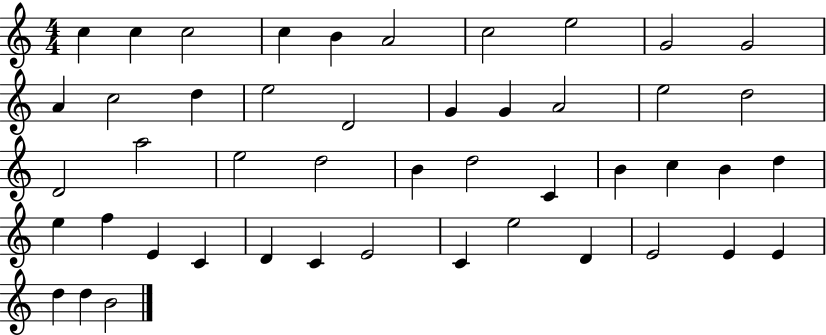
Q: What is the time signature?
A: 4/4